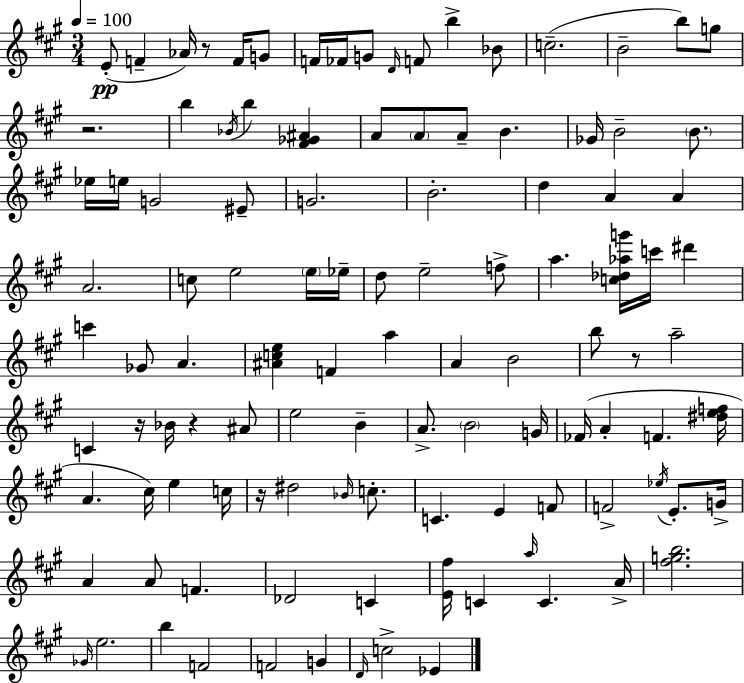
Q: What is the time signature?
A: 3/4